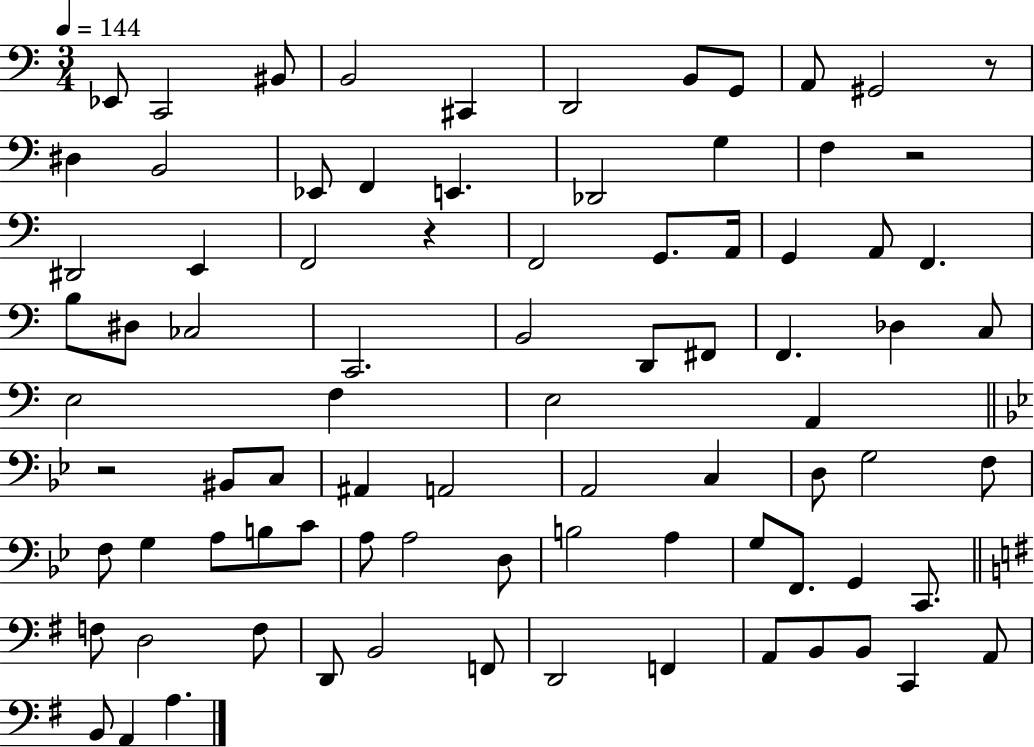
{
  \clef bass
  \numericTimeSignature
  \time 3/4
  \key c \major
  \tempo 4 = 144
  ees,8 c,2 bis,8 | b,2 cis,4 | d,2 b,8 g,8 | a,8 gis,2 r8 | \break dis4 b,2 | ees,8 f,4 e,4. | des,2 g4 | f4 r2 | \break dis,2 e,4 | f,2 r4 | f,2 g,8. a,16 | g,4 a,8 f,4. | \break b8 dis8 ces2 | c,2. | b,2 d,8 fis,8 | f,4. des4 c8 | \break e2 f4 | e2 a,4 | \bar "||" \break \key g \minor r2 bis,8 c8 | ais,4 a,2 | a,2 c4 | d8 g2 f8 | \break f8 g4 a8 b8 c'8 | a8 a2 d8 | b2 a4 | g8 f,8. g,4 c,8. | \break \bar "||" \break \key e \minor f8 d2 f8 | d,8 b,2 f,8 | d,2 f,4 | a,8 b,8 b,8 c,4 a,8 | \break b,8 a,4 a4. | \bar "|."
}